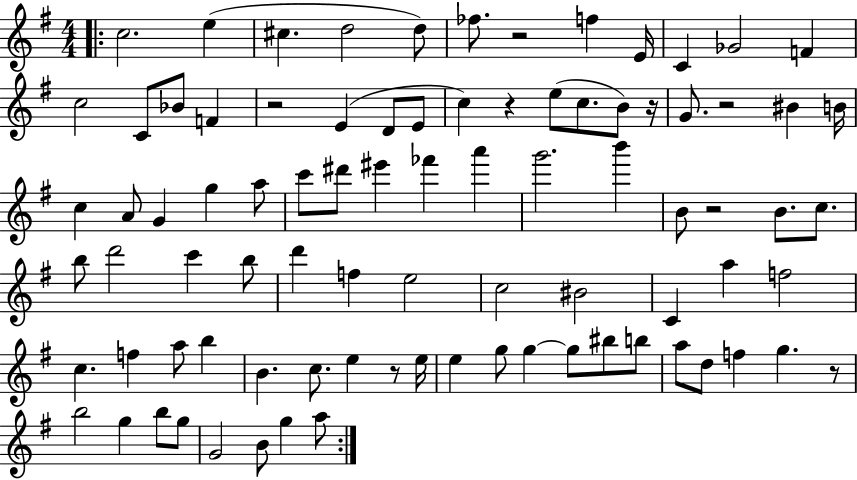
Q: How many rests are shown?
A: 8